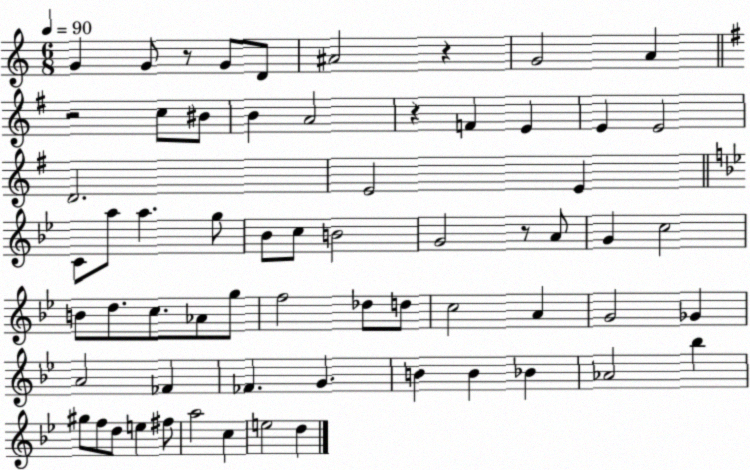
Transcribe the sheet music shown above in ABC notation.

X:1
T:
M:6/8
L:1/8
Q:1/4=90
K:C
G2 G z G D | ^A4 z2 | G4 A2 ||
K:G
z4 c ^B | B2 A4 | z2 =F2 E2 | E2 E4 |
D6 | E4 E2 ||
K:Gm
C a a3 g | B c =B4 | G4 z A | G2 c4 |
=B d3/2 c3/2 _A g | f4 _d =d | c4 A2 | G4 _G2 |
A4 _F2 | _F3 G3 | =B2 =B2 _B2 | _A4 b2 |
^g f d =e2 ^f | a4 c2 | =e4 d2 |]